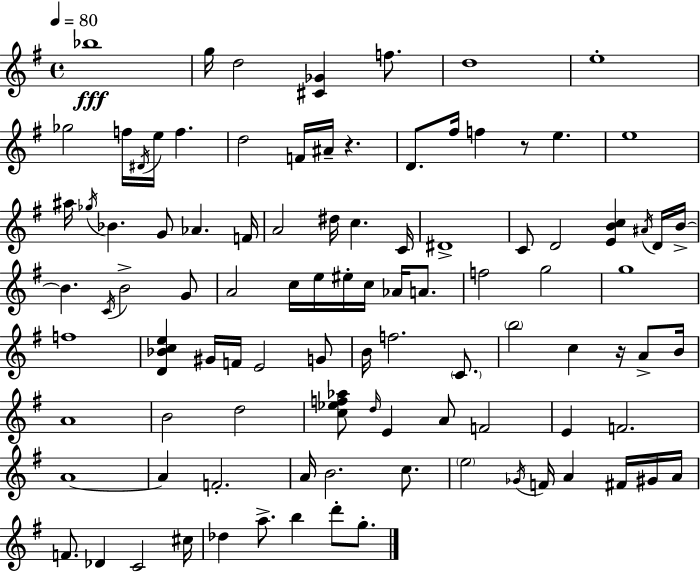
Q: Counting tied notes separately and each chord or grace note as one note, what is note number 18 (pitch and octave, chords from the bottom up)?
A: F5